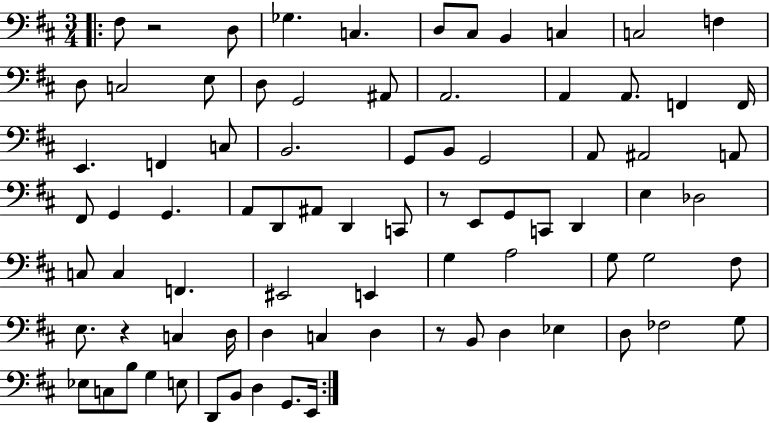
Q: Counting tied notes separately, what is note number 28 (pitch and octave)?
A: G2